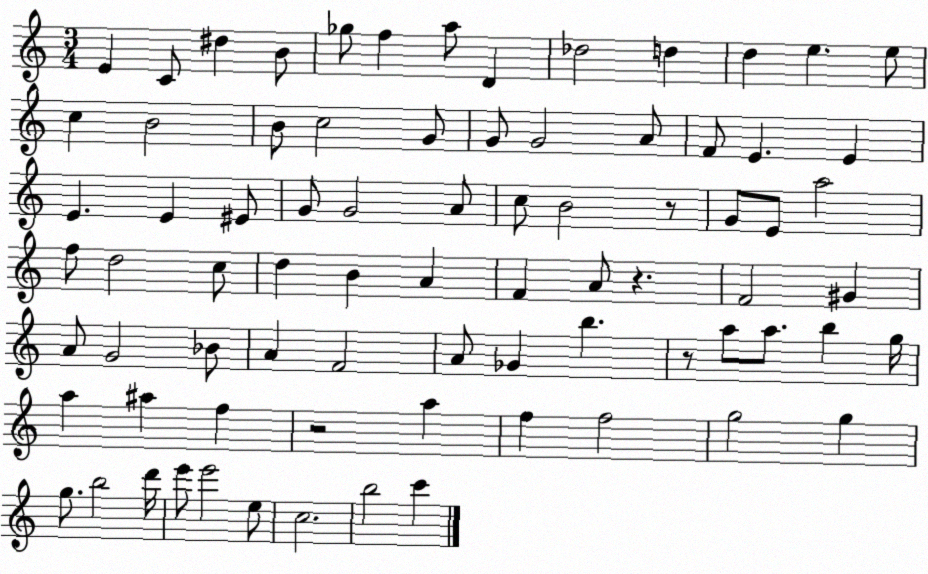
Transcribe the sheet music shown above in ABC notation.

X:1
T:
M:3/4
L:1/8
K:C
E2 C ^d2 B | _g f2 a D2 | _d4 =d2 | d2 e3 e |
c2 B4 | B c4 G | G G4 A | F E3 E2 |
E3 E2 ^E | G G4 A | c B4 z | G E a4 |
f d4 c | d2 B2 A2 | F2 A z3 | F4 ^G2 |
A G4 _B | A2 F4 | A _G2 b3 | z a a3/2 b2 g/2 |
a2 ^a2 f2 | z4 a2 | f2 f4 | g4 g2 |
g3/2 b4 d'/2 | e' e'4 e | c6 | b4 c'2 |]